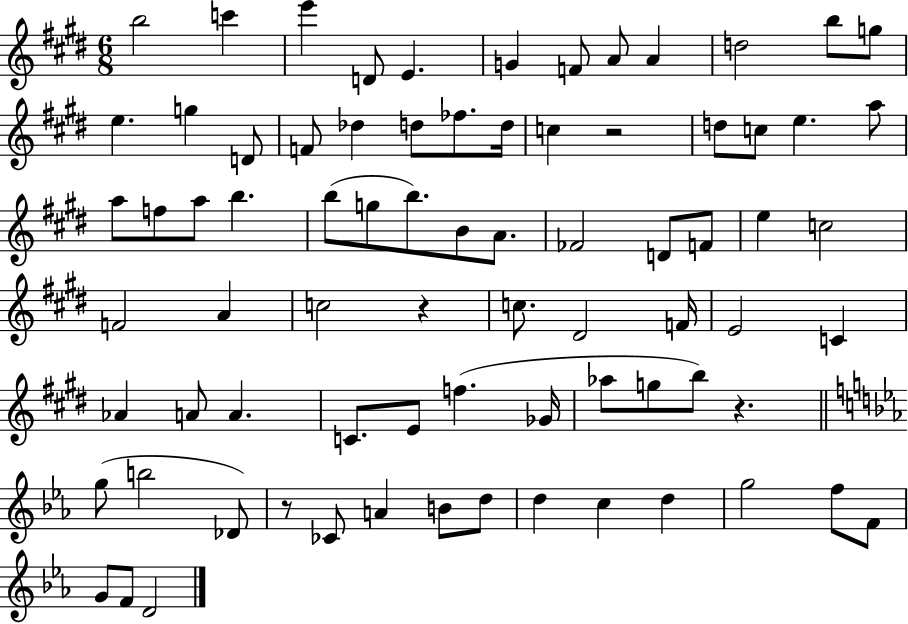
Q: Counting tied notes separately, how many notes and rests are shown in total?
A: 77